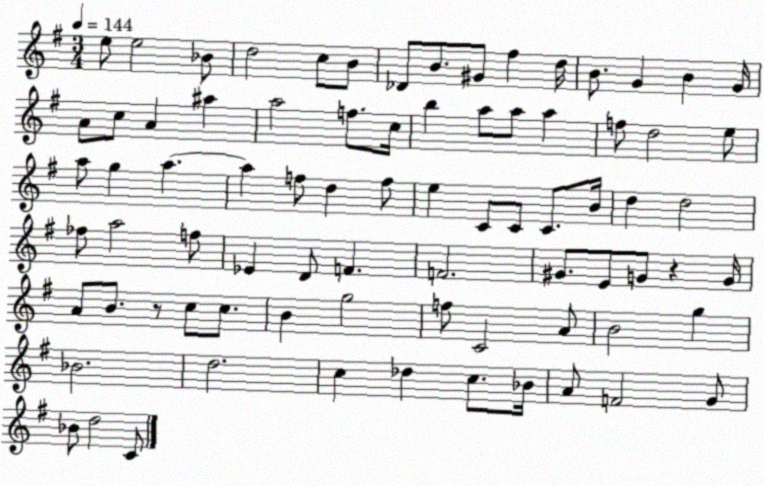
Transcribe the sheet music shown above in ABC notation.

X:1
T:
M:3/4
L:1/8
Q:1/4=144
K:G
e e4 _B | d4 c B | _D B3/2 ^G f2 =d/2 | B3/2 G2 B2 G/2 |
A c A2 ^a2 | a4 =f3/2 c/2 | b2 a a a2 | =f d4 e |
a g2 a3- | a2 =f d2 =f | e2 C C C3/2 B/2 | d2 d4 |
_f a4 =f | _E2 D =F3 | =F6 | ^G3/2 E =G z2 =G/2 |
A B3/2 z c c3/2 | B2 g4 | =f C4 A | B4 g2 |
_B6 | d6 | c2 _d2 c3/2 _B/2 | A =F4 G |
_B d4 C |]